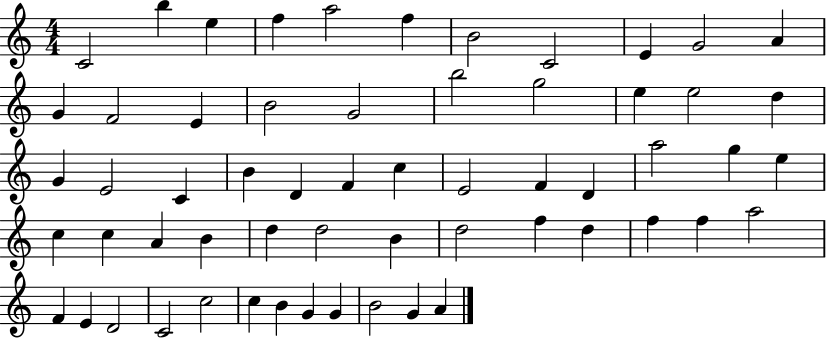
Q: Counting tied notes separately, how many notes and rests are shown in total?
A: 59